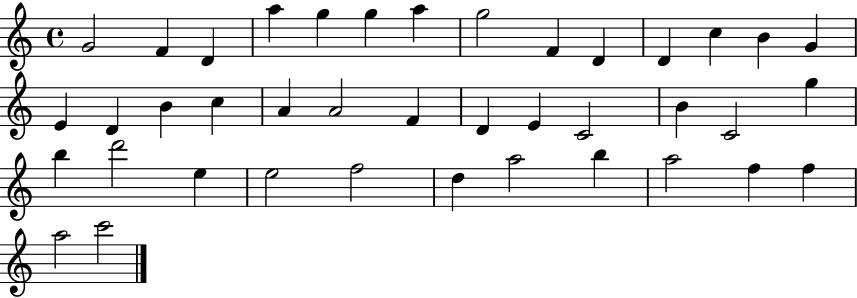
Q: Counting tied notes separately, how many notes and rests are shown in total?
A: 40